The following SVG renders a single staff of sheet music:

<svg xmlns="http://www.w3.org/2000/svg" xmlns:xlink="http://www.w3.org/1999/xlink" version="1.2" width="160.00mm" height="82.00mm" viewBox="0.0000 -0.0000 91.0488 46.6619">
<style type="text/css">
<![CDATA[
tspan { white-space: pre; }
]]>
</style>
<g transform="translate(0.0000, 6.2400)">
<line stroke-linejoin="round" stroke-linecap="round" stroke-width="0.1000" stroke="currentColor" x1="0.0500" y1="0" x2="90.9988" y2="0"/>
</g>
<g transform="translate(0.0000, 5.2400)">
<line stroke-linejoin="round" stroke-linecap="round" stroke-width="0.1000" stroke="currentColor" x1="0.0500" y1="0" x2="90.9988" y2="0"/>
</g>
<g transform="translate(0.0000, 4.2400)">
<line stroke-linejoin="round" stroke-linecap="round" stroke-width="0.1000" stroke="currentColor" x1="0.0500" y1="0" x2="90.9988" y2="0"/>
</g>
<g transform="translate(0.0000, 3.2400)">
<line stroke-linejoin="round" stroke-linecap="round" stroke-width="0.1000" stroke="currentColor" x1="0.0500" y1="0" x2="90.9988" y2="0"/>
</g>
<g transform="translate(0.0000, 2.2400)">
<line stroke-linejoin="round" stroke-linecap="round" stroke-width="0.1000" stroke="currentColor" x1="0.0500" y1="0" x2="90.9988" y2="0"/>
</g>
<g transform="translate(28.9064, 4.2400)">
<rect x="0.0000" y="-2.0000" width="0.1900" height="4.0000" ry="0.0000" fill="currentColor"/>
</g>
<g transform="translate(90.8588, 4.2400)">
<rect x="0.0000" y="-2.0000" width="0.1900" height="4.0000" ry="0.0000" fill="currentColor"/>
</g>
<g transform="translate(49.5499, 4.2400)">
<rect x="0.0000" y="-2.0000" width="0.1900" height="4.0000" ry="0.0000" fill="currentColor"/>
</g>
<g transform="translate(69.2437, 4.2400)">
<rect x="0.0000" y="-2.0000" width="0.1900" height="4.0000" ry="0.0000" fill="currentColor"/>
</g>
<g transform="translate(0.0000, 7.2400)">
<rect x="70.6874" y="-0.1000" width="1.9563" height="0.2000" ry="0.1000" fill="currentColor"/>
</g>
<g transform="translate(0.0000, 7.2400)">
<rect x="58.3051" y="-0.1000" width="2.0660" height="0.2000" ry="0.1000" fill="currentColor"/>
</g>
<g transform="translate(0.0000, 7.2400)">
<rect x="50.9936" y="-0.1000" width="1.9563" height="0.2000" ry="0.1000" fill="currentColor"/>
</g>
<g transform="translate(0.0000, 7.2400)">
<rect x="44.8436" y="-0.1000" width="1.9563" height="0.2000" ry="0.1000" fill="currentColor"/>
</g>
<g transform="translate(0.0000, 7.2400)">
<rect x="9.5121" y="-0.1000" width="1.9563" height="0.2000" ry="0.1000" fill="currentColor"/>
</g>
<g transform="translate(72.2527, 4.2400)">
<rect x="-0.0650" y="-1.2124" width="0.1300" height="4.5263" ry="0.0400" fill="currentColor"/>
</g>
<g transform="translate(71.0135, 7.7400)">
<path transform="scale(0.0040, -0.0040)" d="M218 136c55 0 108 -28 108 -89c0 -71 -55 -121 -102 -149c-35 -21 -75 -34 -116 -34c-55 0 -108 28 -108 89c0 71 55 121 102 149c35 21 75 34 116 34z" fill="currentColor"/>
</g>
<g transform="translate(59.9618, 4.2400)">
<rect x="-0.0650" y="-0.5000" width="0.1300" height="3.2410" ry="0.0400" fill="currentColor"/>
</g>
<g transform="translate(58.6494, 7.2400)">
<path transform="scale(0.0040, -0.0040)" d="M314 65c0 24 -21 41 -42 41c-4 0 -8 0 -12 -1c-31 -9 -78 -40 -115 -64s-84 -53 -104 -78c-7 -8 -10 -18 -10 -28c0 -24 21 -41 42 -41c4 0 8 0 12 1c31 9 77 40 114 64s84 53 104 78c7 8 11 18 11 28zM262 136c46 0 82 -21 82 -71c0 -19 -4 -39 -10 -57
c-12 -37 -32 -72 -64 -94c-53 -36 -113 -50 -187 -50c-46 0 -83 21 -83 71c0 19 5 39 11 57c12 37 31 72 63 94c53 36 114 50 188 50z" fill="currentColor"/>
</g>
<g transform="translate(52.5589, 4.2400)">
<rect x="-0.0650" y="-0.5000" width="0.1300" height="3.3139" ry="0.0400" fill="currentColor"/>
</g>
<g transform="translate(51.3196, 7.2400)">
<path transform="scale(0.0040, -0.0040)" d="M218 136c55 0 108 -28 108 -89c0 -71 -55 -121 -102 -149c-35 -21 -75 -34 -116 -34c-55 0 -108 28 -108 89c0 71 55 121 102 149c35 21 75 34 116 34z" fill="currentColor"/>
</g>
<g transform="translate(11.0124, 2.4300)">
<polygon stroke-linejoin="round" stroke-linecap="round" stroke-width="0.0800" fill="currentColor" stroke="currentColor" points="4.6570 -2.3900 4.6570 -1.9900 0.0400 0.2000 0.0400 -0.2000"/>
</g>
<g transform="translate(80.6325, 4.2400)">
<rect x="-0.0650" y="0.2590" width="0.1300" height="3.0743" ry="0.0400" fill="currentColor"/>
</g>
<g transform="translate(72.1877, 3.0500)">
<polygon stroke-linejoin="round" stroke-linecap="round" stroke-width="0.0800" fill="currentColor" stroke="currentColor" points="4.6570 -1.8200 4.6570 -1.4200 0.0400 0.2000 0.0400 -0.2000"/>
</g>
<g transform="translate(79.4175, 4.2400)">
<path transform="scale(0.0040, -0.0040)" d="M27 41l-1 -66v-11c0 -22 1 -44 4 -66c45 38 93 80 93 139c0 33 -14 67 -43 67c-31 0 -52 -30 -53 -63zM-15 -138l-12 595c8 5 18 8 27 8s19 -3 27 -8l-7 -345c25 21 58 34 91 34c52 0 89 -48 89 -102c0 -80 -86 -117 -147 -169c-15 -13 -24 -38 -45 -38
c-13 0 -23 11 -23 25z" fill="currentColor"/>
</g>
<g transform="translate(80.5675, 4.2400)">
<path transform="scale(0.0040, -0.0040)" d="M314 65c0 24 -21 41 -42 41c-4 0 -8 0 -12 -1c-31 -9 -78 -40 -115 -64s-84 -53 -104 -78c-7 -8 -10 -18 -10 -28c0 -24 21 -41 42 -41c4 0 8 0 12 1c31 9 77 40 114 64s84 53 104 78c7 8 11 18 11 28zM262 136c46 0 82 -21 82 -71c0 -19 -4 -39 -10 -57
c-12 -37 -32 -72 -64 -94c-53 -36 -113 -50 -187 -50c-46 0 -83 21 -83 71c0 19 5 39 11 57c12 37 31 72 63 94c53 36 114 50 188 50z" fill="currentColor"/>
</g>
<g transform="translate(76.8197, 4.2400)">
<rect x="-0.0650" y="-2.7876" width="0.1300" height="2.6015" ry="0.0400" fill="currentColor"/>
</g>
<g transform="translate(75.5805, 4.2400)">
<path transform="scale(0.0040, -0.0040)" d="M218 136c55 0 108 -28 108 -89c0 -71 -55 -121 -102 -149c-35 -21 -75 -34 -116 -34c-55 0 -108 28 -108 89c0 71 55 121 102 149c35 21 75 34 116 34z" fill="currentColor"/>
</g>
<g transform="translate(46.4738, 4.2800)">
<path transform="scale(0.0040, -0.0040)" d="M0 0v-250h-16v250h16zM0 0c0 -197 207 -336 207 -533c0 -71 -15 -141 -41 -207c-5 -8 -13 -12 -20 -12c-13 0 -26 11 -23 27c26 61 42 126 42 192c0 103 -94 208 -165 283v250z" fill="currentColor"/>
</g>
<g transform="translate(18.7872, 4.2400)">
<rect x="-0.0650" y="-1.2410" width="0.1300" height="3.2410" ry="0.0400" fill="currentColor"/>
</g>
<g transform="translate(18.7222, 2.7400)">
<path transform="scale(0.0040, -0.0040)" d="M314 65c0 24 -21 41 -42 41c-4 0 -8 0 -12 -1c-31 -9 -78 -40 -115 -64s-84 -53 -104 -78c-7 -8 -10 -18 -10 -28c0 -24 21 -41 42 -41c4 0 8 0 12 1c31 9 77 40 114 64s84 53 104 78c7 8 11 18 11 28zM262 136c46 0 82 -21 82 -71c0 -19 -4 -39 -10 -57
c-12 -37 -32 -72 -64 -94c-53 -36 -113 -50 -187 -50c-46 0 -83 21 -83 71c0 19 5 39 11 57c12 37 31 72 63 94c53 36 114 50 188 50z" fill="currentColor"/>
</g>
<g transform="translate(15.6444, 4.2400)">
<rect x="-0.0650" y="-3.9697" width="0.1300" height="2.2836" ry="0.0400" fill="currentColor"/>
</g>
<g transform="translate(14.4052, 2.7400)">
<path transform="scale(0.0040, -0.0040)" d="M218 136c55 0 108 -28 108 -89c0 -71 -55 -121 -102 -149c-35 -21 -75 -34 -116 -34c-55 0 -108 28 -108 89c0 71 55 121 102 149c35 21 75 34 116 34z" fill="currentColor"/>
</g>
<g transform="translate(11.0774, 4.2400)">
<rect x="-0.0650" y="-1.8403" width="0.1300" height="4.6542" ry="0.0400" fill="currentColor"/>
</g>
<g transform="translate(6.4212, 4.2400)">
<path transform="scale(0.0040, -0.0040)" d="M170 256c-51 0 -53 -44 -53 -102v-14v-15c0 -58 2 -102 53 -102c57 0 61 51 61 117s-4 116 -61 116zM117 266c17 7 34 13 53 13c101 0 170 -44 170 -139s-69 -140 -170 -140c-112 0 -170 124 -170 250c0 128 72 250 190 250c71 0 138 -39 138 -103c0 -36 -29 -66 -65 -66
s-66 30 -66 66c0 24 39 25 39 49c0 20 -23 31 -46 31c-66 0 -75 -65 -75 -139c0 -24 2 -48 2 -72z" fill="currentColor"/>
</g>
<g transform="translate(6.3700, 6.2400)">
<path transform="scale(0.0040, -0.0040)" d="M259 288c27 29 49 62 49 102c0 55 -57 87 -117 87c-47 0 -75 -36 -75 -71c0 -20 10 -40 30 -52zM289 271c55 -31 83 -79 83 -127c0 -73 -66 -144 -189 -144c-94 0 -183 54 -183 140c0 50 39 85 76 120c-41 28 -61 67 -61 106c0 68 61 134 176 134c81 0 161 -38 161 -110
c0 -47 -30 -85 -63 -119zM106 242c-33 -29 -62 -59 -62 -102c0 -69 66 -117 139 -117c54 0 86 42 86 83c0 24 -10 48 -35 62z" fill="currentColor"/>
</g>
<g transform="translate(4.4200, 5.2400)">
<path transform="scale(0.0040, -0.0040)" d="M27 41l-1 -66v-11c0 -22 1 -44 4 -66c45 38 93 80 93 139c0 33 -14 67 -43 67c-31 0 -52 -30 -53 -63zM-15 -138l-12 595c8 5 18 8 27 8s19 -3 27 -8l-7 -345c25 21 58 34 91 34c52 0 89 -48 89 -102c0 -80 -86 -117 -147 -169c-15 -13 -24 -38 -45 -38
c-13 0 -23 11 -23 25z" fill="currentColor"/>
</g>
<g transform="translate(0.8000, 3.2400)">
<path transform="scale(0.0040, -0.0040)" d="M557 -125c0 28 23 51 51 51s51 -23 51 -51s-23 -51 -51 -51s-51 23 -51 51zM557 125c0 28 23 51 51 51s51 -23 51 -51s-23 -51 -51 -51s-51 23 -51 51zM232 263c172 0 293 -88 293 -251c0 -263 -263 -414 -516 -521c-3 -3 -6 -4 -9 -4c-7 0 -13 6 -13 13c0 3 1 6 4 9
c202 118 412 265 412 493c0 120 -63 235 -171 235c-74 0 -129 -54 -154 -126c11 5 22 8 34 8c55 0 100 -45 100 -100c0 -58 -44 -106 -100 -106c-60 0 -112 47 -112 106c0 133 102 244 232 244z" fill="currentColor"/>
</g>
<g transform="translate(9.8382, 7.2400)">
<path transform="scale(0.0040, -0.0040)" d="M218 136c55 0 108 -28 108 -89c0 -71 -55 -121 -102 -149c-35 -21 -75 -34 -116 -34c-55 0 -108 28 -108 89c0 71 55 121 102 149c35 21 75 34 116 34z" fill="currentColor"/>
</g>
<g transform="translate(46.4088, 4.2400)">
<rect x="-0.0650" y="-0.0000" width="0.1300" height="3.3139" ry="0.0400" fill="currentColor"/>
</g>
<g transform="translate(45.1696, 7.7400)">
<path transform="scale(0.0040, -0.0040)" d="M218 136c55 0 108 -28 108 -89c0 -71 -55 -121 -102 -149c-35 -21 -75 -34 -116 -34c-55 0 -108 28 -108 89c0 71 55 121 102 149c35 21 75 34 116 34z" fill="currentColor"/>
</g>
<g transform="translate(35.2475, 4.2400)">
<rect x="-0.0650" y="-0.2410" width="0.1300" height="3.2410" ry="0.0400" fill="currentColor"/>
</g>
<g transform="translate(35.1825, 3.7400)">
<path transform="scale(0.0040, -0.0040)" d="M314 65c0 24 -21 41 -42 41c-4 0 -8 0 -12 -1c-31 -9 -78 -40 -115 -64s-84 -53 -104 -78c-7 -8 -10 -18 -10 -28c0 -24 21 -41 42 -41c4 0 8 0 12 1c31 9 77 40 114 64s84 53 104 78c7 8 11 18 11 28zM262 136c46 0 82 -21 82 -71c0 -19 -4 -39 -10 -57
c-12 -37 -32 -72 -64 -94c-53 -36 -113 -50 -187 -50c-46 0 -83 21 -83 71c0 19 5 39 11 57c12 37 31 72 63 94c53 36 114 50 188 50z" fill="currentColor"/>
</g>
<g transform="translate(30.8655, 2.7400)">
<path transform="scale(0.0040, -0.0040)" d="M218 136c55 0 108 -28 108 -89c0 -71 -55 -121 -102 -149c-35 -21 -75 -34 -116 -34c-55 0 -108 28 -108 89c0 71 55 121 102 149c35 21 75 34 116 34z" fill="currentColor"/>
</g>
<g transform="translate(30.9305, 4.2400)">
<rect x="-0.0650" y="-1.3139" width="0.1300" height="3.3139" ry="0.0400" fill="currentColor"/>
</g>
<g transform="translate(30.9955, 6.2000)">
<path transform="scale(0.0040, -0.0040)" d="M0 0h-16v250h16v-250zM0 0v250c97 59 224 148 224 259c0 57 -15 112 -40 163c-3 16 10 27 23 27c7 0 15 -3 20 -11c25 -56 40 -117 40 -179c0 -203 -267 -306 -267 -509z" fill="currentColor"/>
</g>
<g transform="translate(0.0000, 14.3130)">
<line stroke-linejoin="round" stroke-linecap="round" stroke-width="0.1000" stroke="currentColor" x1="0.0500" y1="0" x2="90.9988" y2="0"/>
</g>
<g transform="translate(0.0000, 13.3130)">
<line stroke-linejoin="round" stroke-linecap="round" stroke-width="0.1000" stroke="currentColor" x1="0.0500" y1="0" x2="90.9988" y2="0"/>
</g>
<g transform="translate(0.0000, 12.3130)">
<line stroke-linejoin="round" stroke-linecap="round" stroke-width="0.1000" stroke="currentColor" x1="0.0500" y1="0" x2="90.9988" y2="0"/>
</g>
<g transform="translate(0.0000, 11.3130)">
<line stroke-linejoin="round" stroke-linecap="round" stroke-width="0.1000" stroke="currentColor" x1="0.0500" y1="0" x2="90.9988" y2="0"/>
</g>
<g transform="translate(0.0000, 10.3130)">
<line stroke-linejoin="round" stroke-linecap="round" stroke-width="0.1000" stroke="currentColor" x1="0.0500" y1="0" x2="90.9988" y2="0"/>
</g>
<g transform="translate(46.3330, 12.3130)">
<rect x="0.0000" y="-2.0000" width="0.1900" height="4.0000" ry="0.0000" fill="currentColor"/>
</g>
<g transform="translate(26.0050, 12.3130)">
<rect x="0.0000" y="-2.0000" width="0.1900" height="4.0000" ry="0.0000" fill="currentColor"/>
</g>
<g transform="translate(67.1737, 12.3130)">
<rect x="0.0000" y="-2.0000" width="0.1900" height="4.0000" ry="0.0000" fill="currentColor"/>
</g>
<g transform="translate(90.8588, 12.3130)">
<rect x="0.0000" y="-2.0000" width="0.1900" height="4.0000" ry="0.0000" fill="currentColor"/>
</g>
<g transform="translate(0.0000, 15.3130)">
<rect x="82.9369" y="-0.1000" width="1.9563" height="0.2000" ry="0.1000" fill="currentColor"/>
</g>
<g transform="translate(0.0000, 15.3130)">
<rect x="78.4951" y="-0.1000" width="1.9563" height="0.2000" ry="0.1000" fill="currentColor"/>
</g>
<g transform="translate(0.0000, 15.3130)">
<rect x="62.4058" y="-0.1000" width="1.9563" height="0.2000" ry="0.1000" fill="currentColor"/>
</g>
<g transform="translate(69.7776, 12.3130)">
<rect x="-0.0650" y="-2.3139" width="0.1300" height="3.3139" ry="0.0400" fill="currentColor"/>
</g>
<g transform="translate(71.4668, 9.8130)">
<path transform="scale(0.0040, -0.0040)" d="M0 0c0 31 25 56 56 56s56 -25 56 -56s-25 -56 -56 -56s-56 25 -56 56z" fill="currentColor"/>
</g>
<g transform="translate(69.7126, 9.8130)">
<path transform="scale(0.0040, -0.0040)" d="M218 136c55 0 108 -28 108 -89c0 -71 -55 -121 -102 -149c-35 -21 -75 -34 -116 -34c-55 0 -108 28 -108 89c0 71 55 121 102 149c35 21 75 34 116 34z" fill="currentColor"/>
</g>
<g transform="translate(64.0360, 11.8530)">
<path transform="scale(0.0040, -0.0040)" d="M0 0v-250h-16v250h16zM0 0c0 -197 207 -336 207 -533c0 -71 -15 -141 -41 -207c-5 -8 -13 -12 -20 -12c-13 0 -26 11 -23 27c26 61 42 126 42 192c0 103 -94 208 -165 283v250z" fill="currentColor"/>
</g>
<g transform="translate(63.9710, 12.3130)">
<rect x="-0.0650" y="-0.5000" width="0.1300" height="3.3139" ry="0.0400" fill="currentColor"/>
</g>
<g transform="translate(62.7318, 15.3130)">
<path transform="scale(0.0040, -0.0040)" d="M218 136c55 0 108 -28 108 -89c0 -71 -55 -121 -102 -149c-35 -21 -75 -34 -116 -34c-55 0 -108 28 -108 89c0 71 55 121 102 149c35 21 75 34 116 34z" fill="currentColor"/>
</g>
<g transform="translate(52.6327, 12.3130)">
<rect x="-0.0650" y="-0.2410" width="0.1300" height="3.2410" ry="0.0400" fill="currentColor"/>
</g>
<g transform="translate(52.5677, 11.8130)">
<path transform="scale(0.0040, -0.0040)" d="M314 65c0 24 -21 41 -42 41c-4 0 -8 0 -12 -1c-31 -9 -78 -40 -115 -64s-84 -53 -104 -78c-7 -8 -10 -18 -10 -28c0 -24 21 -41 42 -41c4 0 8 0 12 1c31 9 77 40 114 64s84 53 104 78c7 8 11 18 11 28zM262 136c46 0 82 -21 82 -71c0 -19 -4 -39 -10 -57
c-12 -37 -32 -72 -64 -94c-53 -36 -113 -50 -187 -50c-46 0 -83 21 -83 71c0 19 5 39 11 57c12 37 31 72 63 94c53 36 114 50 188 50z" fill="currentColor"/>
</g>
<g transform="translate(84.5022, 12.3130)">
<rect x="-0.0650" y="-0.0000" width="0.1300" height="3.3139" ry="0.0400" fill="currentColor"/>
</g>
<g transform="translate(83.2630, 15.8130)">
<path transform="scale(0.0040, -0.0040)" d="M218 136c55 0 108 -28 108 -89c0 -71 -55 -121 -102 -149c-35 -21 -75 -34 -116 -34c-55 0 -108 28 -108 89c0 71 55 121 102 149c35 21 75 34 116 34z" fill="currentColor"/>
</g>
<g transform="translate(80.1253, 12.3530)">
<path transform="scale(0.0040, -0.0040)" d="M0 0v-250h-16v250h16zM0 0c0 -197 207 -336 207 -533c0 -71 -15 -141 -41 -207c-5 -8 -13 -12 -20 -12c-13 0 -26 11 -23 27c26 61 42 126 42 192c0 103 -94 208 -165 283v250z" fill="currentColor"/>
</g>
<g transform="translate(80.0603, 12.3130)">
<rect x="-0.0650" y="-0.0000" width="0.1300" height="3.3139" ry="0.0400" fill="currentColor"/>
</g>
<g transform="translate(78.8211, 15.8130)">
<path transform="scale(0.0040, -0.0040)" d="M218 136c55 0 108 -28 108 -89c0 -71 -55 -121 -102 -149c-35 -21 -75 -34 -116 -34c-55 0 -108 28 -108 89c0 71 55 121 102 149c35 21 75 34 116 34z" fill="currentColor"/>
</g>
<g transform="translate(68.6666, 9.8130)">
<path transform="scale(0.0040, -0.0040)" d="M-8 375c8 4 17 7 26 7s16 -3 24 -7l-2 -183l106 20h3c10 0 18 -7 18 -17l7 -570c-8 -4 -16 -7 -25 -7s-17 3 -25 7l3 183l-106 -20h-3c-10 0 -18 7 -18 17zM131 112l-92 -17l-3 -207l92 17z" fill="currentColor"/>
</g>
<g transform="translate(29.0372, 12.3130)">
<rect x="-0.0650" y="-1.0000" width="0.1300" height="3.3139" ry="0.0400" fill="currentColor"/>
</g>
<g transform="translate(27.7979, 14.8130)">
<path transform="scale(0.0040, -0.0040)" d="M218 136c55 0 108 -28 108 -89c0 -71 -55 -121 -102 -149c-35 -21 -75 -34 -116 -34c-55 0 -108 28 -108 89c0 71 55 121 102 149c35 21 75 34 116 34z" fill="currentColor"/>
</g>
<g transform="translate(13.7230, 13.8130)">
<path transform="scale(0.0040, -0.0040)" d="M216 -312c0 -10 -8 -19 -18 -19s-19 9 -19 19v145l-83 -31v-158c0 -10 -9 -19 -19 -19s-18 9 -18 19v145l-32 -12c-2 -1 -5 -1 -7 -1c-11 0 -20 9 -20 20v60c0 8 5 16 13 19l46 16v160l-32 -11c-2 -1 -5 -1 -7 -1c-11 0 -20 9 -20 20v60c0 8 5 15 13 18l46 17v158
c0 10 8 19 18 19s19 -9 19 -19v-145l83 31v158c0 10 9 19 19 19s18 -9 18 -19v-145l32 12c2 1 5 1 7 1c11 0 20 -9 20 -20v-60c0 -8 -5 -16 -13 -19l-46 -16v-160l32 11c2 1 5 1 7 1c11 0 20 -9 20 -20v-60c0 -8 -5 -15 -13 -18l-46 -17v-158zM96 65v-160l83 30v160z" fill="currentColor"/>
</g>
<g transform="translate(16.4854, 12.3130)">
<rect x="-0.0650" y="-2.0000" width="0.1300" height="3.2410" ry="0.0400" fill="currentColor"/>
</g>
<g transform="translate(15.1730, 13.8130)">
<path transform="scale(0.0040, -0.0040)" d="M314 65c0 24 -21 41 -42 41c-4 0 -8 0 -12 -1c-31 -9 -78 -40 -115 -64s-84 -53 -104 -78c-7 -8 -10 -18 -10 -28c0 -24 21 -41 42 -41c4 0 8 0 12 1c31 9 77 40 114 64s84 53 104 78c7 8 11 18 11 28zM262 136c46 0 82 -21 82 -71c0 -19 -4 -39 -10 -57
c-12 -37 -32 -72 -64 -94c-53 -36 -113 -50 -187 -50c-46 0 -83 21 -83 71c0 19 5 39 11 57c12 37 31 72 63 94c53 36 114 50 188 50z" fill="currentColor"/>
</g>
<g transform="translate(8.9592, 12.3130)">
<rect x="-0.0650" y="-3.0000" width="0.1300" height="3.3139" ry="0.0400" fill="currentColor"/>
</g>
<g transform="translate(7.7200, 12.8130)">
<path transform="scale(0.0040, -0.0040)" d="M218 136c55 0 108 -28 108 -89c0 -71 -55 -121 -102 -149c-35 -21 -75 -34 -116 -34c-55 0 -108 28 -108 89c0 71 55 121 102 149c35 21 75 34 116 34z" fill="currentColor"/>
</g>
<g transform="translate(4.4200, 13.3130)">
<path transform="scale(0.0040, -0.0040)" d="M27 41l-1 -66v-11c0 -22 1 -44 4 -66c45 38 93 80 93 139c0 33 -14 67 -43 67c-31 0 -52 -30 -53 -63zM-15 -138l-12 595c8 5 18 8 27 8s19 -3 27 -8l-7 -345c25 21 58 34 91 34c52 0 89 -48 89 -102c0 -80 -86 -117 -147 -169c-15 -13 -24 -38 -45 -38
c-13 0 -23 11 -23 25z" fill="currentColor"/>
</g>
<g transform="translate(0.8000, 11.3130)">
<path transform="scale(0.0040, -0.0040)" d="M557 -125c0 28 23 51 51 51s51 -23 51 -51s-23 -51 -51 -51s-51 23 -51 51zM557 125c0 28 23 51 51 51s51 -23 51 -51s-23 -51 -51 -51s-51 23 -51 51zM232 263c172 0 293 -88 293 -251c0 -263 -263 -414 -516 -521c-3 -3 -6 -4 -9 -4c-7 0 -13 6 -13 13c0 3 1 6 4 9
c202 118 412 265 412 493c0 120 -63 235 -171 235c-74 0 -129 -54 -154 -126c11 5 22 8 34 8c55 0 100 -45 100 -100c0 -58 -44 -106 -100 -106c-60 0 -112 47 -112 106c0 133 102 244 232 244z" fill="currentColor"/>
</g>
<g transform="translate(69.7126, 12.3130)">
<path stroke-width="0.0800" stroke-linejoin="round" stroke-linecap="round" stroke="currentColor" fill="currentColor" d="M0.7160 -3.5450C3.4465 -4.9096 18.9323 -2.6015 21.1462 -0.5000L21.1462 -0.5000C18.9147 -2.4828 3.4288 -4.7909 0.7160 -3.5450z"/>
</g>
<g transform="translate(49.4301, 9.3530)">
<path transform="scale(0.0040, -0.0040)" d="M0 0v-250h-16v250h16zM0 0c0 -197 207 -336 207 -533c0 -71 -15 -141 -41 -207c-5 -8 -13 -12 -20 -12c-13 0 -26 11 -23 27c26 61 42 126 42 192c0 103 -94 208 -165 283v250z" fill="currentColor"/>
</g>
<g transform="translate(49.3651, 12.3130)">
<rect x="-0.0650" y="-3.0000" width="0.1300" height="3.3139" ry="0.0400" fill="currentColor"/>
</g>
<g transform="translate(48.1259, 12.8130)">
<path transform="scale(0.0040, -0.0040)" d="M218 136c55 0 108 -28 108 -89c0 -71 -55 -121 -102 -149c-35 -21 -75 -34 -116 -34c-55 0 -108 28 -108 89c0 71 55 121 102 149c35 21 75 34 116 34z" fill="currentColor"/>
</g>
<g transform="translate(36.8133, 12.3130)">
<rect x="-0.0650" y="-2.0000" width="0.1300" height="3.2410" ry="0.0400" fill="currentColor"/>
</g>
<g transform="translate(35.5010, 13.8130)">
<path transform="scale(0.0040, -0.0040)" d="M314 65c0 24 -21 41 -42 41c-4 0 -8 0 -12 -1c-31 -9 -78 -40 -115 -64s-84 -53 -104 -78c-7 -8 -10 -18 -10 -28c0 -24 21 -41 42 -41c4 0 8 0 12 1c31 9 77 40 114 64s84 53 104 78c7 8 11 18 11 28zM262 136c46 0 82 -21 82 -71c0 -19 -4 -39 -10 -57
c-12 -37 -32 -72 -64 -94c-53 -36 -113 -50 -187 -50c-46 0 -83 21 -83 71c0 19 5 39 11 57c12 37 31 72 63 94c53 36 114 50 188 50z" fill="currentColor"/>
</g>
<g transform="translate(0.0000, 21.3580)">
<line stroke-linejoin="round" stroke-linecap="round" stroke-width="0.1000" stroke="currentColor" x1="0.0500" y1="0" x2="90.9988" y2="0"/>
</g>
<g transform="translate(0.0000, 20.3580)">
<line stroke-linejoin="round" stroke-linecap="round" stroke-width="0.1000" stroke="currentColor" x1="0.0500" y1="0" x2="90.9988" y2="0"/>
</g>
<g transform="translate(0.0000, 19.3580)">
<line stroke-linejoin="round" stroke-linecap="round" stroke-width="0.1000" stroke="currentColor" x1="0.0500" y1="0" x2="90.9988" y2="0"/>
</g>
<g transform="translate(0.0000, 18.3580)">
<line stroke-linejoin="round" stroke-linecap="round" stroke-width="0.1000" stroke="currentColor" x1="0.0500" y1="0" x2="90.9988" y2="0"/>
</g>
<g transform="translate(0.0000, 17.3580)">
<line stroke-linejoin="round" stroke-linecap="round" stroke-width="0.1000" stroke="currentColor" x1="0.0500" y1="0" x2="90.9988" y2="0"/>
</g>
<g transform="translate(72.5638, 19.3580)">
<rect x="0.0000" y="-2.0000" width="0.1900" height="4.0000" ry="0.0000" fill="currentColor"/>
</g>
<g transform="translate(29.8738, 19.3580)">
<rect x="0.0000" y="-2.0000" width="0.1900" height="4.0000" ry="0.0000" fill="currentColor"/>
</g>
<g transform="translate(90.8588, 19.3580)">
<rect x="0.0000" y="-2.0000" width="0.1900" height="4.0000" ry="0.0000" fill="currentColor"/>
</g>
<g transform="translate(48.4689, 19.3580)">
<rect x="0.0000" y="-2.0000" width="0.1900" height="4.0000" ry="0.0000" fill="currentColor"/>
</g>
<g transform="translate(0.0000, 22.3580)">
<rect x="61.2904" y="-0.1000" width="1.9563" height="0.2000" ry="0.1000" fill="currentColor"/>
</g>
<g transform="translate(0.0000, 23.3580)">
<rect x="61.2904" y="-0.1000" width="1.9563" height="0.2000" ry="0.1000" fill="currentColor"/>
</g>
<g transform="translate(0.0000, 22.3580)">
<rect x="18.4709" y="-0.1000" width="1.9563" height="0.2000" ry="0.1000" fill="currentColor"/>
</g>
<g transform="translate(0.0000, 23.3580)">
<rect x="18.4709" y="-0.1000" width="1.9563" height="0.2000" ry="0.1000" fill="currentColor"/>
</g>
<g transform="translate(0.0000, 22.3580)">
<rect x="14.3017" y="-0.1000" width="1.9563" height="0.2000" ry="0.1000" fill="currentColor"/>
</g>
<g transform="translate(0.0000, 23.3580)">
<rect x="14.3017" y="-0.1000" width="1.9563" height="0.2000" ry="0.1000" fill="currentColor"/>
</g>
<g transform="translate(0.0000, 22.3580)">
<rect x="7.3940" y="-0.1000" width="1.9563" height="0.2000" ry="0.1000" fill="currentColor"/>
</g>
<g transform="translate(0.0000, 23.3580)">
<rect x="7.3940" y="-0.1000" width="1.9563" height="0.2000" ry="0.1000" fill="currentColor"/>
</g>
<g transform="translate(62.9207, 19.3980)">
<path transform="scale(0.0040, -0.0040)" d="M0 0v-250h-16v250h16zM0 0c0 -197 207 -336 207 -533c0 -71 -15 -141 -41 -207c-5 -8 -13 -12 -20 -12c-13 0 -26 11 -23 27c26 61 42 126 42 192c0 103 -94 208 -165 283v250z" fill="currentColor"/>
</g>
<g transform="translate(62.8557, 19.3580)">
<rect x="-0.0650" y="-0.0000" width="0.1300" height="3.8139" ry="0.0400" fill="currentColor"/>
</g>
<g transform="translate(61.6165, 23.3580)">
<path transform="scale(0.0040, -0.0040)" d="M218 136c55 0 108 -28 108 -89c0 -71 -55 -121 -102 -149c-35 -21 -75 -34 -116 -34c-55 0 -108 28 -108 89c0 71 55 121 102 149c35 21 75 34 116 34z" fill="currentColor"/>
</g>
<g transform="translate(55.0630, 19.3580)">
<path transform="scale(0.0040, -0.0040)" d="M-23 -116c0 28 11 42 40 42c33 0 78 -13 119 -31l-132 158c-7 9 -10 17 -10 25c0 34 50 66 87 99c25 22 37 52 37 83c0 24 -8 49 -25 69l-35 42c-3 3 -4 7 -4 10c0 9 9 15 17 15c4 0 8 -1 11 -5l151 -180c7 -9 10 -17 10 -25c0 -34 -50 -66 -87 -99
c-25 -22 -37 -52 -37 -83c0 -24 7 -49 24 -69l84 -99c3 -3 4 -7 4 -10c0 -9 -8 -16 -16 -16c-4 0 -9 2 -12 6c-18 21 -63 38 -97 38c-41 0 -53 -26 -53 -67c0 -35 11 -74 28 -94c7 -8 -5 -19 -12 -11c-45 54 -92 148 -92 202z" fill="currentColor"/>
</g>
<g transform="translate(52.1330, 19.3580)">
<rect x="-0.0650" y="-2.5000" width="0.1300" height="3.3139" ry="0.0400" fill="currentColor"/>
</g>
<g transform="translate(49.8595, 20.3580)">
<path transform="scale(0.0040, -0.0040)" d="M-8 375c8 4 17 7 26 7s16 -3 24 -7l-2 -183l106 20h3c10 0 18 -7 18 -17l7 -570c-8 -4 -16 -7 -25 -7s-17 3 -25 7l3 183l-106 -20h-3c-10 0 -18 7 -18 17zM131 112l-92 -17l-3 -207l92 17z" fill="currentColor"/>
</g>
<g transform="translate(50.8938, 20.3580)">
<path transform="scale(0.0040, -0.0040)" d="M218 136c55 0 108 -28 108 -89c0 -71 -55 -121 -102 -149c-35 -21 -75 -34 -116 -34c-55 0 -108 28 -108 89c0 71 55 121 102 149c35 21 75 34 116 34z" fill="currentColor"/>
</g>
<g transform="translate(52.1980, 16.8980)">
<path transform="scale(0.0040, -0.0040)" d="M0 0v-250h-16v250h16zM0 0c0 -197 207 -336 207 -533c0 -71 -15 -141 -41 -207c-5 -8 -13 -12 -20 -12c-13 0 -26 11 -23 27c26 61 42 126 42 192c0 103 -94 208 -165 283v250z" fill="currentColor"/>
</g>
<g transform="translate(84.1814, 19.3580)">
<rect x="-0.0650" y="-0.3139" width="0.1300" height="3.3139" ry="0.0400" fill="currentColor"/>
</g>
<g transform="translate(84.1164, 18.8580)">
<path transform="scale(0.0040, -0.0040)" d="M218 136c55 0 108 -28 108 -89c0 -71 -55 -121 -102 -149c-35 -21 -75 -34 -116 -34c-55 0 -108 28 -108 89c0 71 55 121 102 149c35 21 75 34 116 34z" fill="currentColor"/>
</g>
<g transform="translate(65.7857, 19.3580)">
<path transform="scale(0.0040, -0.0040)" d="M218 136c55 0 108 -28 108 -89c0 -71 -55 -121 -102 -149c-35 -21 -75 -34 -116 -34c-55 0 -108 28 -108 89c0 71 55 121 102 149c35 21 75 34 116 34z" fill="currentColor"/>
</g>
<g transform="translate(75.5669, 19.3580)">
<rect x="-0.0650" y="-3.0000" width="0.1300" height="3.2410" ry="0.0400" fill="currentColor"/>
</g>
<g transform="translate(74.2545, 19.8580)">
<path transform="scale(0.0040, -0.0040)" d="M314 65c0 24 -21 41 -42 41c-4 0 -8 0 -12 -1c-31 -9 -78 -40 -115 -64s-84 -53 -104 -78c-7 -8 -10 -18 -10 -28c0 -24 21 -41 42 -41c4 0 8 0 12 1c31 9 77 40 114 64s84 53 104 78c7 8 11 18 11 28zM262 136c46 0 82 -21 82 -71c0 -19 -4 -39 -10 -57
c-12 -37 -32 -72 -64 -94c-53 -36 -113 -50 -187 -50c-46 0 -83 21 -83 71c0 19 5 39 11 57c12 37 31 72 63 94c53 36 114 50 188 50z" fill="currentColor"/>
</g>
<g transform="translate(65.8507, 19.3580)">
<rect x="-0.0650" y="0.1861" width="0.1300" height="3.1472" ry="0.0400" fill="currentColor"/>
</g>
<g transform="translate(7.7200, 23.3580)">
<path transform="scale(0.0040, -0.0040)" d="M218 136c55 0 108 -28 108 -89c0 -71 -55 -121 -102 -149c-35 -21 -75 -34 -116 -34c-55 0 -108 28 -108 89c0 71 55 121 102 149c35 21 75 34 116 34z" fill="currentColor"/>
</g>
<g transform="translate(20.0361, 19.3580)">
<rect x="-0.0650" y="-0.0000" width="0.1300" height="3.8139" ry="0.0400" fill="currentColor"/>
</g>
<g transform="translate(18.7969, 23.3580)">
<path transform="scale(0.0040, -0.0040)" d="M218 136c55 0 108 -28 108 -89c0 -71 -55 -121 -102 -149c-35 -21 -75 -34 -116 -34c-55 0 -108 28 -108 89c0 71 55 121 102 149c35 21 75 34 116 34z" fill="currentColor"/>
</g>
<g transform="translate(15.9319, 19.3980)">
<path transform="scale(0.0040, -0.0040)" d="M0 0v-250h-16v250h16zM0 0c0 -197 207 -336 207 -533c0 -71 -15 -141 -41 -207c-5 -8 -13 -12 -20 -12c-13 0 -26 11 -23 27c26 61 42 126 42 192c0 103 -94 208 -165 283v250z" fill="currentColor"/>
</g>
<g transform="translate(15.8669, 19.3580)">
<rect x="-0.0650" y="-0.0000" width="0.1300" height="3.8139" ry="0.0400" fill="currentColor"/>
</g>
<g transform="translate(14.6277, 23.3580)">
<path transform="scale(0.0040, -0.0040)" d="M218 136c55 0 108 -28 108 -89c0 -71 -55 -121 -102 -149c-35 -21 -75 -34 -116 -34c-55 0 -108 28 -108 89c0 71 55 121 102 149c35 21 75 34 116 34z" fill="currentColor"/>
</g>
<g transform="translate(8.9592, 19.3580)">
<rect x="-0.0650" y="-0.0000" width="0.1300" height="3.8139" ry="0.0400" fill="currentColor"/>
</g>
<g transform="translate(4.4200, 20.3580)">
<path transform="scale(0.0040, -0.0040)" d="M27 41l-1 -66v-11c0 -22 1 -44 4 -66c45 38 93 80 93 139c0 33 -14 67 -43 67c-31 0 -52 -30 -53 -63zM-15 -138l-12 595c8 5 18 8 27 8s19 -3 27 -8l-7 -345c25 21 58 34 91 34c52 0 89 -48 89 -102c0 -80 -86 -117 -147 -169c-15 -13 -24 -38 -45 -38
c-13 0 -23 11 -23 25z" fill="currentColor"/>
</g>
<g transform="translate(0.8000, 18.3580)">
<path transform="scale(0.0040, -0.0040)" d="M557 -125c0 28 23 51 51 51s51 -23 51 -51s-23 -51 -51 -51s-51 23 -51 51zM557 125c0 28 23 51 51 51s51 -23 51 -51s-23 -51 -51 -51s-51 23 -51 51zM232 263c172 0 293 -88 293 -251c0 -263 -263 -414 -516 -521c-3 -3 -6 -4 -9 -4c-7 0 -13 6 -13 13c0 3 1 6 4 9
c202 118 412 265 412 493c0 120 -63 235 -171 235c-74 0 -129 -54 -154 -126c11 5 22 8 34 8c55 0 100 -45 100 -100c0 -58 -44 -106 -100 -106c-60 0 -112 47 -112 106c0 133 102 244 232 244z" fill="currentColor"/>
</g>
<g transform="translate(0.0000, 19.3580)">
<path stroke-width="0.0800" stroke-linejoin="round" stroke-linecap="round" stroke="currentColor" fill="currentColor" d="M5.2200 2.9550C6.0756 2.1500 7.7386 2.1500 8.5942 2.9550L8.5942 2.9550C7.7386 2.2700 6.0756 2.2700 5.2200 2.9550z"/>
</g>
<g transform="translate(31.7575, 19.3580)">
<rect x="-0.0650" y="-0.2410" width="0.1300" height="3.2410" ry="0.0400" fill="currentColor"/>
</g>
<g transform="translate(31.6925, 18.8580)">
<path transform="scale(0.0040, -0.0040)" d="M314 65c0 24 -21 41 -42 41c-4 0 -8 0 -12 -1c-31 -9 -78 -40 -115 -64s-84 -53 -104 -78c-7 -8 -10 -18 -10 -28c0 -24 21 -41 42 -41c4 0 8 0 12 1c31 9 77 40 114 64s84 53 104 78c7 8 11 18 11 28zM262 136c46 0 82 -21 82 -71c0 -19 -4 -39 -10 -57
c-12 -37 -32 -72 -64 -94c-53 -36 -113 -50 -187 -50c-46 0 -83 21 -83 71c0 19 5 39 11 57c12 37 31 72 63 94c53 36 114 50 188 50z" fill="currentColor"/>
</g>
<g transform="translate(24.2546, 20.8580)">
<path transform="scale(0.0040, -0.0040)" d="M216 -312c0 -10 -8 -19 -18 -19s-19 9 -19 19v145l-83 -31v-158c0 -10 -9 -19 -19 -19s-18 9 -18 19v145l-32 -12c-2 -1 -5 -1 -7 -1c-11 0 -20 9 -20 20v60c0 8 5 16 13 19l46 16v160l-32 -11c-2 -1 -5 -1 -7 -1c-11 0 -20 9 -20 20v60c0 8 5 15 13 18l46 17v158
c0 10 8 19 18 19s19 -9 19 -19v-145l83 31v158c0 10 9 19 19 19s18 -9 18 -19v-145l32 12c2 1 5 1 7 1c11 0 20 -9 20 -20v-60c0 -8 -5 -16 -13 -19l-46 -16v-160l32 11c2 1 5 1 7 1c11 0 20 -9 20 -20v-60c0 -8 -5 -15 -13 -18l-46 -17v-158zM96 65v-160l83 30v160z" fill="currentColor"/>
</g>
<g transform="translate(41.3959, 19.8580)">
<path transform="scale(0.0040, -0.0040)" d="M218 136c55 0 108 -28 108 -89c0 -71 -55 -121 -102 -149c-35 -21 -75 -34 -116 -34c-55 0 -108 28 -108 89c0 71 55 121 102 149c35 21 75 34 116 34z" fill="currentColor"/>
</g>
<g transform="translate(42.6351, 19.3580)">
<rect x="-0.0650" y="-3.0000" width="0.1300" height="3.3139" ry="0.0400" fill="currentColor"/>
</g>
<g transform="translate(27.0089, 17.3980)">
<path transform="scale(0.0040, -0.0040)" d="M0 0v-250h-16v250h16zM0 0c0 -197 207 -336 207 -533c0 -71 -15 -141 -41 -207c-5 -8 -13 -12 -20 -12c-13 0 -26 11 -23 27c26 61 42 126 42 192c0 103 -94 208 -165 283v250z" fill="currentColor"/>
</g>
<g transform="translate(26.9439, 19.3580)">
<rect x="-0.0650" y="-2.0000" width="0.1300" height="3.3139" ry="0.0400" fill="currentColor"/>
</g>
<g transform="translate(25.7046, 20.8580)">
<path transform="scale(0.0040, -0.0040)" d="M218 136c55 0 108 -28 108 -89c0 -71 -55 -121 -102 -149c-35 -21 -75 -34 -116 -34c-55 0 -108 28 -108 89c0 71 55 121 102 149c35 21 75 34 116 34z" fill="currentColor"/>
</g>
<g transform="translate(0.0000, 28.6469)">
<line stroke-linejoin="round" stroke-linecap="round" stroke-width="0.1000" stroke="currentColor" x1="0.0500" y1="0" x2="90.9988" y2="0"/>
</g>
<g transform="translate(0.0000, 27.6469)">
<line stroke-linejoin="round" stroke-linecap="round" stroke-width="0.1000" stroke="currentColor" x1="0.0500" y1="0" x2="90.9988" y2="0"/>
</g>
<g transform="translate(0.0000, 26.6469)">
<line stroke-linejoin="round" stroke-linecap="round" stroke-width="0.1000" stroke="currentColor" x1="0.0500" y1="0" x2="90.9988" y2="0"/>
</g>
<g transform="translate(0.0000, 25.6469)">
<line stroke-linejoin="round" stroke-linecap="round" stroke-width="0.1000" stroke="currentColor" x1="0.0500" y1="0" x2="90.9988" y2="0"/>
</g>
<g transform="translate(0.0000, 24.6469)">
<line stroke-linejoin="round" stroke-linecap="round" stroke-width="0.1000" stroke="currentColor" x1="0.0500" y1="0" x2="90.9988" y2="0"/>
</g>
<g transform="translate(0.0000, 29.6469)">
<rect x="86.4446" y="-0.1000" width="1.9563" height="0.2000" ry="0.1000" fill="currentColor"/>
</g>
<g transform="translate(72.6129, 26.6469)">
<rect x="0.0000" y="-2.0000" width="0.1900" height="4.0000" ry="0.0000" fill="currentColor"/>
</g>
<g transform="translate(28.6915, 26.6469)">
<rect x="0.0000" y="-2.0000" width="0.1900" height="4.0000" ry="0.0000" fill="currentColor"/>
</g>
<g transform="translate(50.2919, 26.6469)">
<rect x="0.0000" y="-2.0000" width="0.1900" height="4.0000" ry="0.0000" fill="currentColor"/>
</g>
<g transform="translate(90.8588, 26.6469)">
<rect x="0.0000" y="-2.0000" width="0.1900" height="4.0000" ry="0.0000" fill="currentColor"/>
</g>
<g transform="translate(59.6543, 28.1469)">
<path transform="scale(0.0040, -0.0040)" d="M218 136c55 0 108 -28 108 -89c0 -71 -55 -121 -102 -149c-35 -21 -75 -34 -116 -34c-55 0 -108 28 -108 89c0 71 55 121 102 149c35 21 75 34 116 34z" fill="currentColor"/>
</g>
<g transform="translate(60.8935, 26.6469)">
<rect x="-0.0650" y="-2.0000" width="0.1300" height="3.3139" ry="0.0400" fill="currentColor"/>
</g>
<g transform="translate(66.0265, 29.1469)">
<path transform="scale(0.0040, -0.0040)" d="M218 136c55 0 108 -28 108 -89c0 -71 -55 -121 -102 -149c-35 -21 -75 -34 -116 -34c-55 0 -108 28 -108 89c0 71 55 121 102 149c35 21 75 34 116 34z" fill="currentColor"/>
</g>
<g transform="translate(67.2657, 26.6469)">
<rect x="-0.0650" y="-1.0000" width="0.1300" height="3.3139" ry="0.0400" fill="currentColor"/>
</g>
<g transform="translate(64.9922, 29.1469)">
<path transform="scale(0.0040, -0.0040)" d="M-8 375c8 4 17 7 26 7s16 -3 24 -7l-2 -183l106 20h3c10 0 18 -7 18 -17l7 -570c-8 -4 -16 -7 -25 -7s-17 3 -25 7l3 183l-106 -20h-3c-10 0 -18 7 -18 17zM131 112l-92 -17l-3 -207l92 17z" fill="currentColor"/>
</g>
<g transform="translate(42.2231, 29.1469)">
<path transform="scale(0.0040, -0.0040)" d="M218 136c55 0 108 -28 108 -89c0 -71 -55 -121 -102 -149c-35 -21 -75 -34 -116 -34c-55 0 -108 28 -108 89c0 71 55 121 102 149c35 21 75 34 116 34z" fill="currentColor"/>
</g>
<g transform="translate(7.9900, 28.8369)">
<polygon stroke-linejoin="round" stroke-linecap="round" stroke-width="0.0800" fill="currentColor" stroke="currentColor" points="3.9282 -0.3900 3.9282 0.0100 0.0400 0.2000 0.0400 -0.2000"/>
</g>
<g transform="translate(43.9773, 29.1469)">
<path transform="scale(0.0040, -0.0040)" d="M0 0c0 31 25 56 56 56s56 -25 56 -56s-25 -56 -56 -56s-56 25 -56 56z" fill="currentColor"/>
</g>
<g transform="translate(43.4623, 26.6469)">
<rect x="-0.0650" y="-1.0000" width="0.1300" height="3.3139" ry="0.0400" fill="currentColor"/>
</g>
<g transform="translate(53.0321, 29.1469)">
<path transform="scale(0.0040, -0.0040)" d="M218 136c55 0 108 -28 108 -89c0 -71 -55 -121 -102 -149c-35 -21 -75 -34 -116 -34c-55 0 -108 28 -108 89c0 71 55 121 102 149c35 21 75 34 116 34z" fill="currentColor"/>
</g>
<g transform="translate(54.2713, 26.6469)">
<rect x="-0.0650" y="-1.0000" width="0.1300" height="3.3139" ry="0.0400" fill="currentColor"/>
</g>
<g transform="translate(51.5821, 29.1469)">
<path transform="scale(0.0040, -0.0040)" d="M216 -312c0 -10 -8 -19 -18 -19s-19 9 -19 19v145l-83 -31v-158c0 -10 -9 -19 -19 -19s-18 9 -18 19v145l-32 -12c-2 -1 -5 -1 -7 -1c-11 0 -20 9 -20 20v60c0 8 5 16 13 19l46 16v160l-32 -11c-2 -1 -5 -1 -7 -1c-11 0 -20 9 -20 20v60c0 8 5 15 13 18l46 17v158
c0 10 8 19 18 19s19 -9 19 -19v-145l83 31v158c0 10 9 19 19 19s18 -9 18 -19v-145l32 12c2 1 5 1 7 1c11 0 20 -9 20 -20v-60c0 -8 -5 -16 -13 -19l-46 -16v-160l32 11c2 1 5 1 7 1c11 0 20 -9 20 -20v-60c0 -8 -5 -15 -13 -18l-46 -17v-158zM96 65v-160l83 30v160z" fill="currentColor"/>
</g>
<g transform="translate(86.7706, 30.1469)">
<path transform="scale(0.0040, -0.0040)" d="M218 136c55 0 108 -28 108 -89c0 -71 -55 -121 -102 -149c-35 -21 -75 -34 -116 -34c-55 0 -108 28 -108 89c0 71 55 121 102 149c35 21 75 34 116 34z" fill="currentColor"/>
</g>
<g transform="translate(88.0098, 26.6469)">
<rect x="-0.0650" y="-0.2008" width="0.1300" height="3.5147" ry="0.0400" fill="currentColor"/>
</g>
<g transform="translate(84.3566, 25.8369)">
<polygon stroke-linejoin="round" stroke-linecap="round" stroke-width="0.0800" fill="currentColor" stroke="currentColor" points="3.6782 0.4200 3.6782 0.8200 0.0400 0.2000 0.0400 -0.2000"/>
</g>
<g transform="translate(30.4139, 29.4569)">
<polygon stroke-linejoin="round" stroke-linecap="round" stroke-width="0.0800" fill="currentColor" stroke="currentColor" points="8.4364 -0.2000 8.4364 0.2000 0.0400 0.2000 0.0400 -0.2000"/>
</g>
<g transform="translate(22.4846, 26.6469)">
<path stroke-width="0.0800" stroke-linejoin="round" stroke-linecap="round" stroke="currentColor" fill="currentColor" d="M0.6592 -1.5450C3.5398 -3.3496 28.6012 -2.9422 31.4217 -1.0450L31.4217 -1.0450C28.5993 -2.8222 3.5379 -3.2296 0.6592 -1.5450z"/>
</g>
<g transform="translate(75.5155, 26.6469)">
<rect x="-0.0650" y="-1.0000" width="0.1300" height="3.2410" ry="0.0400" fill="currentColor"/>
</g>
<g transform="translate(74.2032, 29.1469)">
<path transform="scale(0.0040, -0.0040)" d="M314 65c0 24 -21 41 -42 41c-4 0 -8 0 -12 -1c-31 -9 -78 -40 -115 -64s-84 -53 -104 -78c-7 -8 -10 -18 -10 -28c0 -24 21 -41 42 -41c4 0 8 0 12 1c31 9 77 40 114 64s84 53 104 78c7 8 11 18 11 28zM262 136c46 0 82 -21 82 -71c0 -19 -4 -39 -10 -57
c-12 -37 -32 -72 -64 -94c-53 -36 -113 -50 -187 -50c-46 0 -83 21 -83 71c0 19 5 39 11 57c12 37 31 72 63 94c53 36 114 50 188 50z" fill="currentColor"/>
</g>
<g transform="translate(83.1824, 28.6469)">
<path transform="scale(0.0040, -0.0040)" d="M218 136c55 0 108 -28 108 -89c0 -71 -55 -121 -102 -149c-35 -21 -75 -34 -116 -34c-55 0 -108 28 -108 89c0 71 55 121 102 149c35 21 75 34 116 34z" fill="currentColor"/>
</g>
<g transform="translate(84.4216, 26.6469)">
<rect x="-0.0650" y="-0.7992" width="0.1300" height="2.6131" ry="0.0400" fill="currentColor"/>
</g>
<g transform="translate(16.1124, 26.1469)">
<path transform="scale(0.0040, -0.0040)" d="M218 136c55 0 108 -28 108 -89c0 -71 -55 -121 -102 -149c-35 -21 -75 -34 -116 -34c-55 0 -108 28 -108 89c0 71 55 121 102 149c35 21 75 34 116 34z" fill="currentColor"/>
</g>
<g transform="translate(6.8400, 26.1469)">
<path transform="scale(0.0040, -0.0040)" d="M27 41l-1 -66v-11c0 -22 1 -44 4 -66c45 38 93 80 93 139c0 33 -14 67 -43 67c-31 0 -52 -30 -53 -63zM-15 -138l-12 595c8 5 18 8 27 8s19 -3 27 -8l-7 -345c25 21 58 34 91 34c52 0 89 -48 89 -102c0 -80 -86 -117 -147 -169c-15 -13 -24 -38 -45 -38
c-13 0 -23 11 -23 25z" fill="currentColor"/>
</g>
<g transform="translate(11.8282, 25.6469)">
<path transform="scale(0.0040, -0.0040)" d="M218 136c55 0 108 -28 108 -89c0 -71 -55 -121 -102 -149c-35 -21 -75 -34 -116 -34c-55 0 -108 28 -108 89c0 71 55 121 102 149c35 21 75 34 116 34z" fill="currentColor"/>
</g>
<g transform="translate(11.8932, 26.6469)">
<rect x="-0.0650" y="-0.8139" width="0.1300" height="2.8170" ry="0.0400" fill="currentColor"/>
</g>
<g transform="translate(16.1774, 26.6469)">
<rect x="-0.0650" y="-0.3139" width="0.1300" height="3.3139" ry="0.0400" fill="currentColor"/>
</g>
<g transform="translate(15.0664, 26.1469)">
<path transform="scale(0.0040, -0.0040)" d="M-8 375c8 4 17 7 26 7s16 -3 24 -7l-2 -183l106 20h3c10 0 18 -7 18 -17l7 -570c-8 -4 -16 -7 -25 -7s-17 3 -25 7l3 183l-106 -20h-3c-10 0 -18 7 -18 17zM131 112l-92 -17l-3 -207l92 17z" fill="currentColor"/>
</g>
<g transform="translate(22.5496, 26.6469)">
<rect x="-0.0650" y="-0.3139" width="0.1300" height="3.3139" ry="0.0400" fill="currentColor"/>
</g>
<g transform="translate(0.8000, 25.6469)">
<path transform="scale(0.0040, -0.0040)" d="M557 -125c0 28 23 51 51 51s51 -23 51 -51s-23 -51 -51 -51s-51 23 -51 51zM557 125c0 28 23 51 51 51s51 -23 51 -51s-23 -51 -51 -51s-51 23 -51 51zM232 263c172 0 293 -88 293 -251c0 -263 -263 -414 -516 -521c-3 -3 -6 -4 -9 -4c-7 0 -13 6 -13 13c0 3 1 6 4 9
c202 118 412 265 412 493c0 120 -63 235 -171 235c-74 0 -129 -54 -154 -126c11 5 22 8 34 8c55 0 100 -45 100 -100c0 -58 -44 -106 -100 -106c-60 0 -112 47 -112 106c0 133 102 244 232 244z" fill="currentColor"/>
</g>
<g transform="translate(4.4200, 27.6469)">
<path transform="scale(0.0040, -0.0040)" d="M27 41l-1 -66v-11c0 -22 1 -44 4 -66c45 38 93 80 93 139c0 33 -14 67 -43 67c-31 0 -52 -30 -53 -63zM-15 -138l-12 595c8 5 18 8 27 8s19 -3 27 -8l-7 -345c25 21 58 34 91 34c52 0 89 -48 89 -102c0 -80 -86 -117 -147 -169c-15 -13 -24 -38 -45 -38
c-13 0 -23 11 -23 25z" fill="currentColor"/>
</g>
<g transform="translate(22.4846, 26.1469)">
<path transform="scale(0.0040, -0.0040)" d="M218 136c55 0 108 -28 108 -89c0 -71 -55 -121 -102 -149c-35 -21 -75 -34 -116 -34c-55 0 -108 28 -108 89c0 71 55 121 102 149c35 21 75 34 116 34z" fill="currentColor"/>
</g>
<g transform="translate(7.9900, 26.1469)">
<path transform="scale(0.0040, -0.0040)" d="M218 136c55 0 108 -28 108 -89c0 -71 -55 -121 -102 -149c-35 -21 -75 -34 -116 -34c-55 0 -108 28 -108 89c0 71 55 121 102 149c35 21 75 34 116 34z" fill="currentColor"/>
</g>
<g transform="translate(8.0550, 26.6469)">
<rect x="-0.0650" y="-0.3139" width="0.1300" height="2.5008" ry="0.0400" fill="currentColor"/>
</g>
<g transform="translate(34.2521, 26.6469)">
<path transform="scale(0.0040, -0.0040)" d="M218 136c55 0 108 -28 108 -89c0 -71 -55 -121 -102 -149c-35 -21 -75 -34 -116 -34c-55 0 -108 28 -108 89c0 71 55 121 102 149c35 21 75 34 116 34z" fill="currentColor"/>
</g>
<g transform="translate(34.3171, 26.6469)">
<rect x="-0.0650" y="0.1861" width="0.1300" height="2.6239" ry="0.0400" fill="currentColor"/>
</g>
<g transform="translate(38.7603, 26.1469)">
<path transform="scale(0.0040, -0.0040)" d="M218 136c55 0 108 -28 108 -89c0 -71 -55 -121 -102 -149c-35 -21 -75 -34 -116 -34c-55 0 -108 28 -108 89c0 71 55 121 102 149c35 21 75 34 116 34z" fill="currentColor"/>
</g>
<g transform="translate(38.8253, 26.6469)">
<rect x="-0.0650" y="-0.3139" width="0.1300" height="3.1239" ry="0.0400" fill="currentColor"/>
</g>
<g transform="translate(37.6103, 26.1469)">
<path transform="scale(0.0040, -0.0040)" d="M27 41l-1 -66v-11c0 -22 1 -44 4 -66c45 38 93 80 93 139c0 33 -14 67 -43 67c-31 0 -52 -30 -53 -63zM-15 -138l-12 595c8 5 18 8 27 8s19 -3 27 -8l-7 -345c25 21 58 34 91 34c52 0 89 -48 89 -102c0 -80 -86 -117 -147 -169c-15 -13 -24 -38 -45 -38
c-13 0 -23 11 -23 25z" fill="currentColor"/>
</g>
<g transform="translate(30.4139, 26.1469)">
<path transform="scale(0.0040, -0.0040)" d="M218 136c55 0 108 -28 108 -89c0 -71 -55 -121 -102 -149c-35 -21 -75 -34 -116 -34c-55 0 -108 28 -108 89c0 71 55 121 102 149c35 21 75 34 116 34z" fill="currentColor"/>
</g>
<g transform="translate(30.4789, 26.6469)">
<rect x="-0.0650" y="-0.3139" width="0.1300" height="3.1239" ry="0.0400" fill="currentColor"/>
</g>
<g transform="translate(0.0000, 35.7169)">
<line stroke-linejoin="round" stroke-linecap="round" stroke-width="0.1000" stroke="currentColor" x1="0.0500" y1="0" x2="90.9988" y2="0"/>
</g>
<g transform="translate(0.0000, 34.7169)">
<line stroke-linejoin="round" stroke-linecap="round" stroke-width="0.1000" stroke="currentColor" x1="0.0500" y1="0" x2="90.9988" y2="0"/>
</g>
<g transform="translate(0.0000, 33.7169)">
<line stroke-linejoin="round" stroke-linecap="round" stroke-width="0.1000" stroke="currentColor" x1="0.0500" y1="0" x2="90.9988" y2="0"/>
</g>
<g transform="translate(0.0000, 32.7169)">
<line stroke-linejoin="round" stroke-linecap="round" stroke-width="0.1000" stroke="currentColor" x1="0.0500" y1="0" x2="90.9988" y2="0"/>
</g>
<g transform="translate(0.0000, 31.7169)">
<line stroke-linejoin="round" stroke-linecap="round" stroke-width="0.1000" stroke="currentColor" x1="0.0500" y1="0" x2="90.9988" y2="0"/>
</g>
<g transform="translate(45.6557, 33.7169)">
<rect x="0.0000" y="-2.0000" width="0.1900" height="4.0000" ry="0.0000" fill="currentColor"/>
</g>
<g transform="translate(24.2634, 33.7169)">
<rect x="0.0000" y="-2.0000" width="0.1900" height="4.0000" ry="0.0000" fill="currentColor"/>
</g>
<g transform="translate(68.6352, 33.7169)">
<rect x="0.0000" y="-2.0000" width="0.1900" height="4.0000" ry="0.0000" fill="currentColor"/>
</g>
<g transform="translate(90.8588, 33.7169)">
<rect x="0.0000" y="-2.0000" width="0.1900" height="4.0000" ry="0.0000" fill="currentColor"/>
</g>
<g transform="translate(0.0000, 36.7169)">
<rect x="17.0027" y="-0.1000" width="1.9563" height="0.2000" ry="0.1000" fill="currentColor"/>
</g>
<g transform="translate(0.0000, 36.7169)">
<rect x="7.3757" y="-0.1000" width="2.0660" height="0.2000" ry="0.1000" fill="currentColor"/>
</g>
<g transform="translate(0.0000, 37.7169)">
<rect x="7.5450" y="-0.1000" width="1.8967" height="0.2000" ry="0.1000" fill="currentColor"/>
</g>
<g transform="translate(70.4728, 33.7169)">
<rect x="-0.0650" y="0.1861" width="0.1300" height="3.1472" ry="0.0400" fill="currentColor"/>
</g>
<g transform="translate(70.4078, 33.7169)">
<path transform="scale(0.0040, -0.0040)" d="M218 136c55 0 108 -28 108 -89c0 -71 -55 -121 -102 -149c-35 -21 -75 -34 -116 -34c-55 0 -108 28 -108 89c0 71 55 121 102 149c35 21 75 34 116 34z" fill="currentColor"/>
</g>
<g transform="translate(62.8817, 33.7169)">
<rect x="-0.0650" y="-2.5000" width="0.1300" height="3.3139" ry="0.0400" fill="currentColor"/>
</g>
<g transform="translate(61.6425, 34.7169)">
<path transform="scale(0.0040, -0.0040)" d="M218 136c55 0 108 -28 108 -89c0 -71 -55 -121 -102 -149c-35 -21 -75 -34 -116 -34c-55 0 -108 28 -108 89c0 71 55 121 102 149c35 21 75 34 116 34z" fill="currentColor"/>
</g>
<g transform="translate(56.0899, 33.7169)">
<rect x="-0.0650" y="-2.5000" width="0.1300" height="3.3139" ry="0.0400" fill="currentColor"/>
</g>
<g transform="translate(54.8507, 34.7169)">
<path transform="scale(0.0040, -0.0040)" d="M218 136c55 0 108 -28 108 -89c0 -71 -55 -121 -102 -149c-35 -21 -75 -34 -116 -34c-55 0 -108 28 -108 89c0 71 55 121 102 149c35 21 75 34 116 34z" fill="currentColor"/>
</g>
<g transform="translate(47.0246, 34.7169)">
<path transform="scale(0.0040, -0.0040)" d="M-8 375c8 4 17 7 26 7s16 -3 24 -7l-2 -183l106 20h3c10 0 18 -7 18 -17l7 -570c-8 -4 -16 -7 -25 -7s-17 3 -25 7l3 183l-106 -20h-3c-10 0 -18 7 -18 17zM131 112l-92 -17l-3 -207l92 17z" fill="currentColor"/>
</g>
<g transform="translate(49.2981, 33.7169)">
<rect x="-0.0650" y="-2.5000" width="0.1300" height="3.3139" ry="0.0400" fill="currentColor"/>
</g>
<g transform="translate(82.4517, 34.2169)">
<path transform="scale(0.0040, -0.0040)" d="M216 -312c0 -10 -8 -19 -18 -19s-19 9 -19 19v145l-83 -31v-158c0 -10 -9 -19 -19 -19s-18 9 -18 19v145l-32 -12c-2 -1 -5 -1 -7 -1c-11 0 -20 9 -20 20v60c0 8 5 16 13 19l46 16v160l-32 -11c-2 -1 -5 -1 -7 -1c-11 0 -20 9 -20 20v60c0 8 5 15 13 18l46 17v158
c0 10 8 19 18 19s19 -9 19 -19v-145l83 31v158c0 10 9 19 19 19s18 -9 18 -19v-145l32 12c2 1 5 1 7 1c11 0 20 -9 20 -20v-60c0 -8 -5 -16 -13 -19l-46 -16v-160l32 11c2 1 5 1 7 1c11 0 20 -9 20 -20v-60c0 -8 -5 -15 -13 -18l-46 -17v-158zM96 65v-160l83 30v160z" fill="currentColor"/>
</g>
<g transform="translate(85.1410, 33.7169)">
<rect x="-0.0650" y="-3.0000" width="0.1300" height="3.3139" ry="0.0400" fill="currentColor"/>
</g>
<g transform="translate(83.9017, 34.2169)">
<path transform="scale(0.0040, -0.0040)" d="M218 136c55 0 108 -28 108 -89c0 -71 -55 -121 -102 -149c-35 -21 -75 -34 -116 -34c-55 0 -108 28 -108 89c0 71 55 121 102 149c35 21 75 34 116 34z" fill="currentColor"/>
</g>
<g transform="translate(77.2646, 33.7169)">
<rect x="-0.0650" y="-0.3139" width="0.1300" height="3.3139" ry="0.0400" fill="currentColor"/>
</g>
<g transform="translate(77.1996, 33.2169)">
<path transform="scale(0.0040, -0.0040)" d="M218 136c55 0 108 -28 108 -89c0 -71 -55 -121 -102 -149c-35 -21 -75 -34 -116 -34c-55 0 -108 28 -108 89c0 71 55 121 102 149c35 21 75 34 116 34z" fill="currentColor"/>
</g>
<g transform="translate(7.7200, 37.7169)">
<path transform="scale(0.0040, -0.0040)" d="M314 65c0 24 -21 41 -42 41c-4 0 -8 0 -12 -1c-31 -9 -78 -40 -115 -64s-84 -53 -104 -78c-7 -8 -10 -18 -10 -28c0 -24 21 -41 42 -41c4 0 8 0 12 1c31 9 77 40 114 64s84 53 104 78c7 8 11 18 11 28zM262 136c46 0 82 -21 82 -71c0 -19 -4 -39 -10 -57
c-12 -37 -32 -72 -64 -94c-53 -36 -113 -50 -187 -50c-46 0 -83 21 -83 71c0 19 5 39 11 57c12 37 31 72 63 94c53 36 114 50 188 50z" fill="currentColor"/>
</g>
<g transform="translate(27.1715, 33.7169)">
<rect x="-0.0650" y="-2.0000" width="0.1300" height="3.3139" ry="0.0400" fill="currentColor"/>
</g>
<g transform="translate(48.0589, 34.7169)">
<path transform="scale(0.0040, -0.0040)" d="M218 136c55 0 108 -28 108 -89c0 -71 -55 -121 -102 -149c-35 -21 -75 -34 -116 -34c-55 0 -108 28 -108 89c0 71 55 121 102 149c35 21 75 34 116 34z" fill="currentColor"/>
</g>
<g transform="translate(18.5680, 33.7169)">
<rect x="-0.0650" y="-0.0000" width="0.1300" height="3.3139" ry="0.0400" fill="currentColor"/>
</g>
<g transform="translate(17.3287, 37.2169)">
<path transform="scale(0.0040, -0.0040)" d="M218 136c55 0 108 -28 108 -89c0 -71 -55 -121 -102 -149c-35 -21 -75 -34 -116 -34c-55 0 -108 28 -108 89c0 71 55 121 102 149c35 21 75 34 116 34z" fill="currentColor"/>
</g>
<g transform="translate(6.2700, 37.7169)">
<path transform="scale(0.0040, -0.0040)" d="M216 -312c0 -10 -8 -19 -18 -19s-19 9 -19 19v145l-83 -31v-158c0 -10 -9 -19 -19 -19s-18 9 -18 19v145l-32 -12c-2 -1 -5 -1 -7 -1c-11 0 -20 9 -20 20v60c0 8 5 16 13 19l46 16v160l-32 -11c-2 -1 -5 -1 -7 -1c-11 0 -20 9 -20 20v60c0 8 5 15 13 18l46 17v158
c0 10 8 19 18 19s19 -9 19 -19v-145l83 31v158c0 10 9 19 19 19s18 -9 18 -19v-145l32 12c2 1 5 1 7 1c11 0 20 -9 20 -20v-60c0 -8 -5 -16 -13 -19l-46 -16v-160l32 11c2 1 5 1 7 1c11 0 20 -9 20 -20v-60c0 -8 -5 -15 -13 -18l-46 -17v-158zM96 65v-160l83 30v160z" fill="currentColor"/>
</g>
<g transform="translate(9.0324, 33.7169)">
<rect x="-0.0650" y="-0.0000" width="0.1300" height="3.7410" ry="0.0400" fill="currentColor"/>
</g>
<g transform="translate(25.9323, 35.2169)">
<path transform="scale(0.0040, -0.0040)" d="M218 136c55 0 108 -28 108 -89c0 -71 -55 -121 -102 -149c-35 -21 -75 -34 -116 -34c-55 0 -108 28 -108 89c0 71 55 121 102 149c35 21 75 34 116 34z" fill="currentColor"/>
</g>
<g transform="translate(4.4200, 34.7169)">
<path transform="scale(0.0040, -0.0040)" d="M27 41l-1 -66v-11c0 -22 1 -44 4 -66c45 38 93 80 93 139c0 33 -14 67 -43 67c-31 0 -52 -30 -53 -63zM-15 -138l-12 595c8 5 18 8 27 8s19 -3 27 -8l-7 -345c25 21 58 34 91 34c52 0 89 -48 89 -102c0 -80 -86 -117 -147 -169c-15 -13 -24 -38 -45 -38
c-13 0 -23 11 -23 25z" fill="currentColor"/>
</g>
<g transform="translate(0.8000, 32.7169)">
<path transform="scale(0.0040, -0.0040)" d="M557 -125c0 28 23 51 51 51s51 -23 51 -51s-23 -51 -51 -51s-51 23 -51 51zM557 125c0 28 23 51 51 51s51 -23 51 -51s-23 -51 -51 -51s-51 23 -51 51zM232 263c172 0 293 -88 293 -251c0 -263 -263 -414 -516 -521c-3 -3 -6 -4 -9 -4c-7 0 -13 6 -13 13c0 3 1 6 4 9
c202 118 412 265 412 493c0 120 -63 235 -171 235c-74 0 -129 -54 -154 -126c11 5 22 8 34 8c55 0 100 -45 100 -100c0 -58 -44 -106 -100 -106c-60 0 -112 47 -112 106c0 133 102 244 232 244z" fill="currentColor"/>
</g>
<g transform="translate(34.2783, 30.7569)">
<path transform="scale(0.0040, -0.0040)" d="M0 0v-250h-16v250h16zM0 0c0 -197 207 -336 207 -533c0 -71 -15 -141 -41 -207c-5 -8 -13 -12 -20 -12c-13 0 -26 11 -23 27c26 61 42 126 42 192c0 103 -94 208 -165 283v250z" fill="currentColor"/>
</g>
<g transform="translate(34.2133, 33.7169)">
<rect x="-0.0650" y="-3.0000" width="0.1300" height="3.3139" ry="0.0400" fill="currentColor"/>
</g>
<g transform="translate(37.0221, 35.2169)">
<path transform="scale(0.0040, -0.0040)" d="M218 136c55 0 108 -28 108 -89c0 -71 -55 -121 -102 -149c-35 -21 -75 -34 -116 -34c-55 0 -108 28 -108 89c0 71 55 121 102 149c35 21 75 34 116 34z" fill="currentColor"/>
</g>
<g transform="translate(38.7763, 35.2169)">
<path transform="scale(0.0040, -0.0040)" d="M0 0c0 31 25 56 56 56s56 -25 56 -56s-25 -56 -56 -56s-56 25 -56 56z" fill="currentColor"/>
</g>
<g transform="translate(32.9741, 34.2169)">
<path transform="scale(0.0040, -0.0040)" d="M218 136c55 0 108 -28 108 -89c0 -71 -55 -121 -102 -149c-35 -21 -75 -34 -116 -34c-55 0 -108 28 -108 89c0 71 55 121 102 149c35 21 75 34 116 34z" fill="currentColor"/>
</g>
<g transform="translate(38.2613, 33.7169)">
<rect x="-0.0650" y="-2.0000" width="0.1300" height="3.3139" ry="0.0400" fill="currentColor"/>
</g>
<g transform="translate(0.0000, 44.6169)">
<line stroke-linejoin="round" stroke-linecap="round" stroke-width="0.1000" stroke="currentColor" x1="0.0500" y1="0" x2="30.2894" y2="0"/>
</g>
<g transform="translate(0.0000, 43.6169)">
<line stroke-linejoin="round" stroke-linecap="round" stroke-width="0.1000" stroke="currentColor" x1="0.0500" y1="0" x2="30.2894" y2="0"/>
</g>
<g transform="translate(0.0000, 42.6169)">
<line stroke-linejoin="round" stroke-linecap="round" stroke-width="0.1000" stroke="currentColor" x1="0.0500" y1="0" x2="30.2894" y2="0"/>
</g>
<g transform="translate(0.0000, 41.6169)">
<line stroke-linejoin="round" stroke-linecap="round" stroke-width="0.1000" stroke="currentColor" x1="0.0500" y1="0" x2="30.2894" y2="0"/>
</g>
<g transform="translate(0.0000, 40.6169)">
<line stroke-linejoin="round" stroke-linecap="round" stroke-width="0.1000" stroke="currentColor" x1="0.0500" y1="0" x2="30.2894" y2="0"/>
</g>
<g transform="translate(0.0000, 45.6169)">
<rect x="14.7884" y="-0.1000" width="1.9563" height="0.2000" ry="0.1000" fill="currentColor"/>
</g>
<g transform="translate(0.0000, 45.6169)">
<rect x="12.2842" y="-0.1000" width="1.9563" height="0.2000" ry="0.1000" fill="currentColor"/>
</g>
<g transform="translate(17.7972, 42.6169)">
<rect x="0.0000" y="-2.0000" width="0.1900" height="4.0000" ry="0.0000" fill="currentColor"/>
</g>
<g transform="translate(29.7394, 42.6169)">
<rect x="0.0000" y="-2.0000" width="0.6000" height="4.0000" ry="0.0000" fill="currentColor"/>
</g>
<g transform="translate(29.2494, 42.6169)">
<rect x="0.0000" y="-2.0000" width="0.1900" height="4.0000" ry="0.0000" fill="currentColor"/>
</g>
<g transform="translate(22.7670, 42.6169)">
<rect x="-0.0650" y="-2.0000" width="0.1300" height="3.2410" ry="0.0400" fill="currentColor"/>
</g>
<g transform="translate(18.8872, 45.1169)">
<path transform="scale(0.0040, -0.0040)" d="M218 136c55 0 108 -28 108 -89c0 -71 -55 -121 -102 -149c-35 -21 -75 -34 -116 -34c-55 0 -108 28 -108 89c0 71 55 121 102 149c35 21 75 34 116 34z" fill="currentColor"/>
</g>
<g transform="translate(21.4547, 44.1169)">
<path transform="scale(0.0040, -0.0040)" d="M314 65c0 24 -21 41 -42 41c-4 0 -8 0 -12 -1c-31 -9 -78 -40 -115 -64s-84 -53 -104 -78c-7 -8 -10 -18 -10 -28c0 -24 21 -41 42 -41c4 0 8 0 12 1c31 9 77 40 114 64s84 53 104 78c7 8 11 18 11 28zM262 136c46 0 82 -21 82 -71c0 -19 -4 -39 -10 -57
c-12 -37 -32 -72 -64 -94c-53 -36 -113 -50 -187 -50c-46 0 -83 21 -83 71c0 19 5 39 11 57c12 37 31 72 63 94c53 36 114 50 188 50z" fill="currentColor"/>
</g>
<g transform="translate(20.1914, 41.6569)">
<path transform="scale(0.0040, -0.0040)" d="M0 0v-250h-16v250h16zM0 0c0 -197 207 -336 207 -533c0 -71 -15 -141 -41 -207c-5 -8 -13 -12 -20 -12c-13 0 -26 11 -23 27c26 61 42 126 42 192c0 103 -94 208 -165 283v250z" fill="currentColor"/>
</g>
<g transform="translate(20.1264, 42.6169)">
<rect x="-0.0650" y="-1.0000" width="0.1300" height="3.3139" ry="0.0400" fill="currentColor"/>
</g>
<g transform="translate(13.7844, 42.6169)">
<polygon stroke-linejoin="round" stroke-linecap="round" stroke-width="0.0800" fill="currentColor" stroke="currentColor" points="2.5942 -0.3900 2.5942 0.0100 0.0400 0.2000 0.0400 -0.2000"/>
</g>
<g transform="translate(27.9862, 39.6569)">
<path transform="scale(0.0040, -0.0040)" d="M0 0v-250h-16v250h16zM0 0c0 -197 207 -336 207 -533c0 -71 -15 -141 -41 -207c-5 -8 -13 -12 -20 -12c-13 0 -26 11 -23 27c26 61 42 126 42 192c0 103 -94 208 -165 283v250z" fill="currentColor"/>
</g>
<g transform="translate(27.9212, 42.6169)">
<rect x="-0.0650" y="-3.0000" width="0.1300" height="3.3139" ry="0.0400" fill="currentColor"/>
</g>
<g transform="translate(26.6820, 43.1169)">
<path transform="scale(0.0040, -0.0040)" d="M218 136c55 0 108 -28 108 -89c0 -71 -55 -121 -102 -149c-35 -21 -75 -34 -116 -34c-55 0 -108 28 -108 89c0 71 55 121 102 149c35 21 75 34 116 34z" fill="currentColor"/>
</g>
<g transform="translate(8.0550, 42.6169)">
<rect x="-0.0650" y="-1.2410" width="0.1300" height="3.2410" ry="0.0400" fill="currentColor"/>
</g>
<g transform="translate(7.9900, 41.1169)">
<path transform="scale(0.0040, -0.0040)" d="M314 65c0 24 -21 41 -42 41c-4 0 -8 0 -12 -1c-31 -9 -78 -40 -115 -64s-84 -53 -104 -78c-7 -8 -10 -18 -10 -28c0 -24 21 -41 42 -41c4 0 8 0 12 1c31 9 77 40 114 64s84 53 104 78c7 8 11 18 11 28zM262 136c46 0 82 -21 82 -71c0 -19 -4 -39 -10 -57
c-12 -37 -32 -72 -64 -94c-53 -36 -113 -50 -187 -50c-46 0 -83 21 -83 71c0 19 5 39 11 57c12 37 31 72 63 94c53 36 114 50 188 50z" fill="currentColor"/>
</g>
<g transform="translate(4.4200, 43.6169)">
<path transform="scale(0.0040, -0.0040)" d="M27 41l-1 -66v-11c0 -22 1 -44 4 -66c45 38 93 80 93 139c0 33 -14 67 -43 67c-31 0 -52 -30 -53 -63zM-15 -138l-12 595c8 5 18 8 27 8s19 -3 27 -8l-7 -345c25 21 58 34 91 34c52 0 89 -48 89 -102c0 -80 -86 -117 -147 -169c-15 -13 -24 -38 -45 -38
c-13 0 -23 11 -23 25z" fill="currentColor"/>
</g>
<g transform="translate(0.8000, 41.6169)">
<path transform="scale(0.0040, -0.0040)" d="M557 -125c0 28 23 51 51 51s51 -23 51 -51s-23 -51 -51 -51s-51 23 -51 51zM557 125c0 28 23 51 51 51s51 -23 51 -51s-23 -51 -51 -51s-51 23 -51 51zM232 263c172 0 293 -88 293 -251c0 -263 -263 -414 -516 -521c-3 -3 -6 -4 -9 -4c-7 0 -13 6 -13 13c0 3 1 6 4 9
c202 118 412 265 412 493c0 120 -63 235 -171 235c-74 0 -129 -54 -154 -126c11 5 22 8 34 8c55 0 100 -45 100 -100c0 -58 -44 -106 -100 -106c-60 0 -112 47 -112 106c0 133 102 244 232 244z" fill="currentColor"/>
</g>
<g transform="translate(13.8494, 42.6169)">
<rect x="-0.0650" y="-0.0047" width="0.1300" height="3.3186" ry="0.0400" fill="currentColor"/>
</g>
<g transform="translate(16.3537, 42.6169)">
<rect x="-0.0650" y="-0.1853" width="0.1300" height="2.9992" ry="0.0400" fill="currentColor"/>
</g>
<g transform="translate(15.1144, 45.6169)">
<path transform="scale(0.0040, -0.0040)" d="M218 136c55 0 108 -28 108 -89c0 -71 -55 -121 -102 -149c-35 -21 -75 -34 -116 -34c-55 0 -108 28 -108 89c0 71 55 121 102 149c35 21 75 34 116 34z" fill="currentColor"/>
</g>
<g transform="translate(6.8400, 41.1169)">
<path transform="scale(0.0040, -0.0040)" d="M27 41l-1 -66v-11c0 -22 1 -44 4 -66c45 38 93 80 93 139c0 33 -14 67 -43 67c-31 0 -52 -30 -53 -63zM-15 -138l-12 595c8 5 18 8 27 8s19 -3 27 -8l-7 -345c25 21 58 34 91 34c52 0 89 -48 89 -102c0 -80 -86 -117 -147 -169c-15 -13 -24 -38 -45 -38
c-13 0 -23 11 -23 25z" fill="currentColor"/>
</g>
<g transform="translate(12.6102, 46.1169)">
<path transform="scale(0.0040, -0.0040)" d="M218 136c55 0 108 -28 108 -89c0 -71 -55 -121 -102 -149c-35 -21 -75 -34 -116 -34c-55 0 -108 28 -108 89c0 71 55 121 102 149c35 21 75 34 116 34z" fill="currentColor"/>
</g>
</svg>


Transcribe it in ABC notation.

X:1
T:
M:6/8
L:1/8
K:F clef=bass
E,, G, G,4 | G, E,4 D,, | E,,2 E,,4 | D,, D, _D,4 |
C,2 ^A,,4 | F,,2 A,,4 | C, E,4 E,, | (=B,3 D,, D,,2 |
C,,2) C,, C,,2 ^A,, | E,4 C,2 | =B,, z2 C,, D,2 | C,4 E,2 |
_E, F, =E,2 (=E,2 | E, D, _E, F,,3 | ^F,,2) A,,2 =F,,2 | F,,4 G,, D,, |
^C,,4 D,,2 | A,,2 C, A,,3 | =B,,2 =B,,2 =B,,2 | D,2 E,2 ^C,2 |
_G,4 D,, E,, | F,, A,,4 C, |]